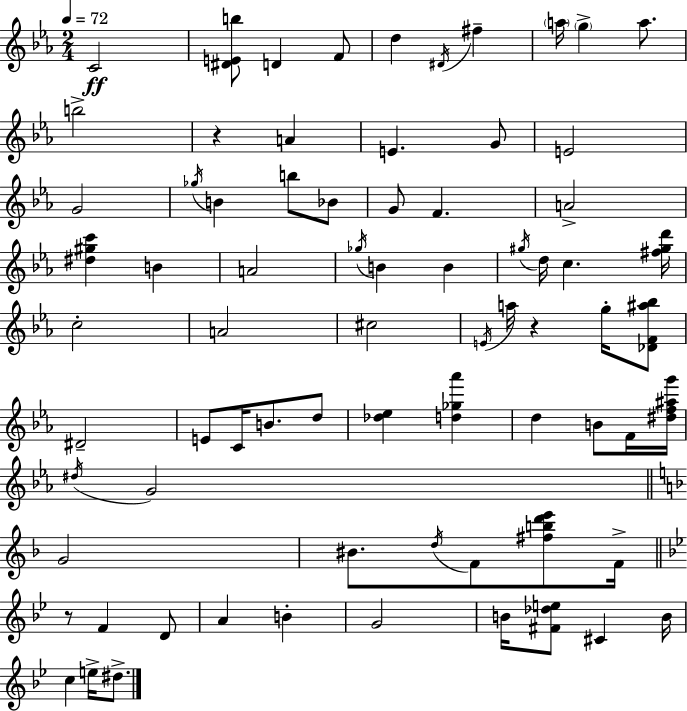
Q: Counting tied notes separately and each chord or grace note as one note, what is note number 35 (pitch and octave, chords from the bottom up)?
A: A4